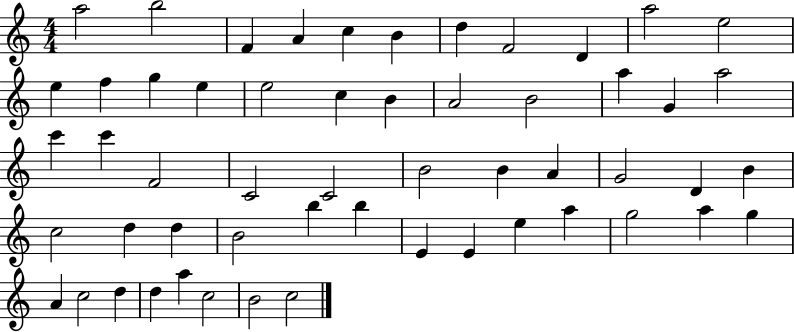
A5/h B5/h F4/q A4/q C5/q B4/q D5/q F4/h D4/q A5/h E5/h E5/q F5/q G5/q E5/q E5/h C5/q B4/q A4/h B4/h A5/q G4/q A5/h C6/q C6/q F4/h C4/h C4/h B4/h B4/q A4/q G4/h D4/q B4/q C5/h D5/q D5/q B4/h B5/q B5/q E4/q E4/q E5/q A5/q G5/h A5/q G5/q A4/q C5/h D5/q D5/q A5/q C5/h B4/h C5/h